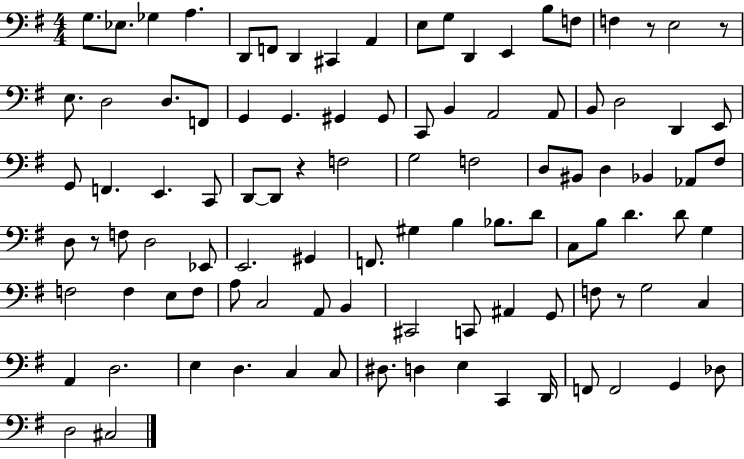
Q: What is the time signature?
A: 4/4